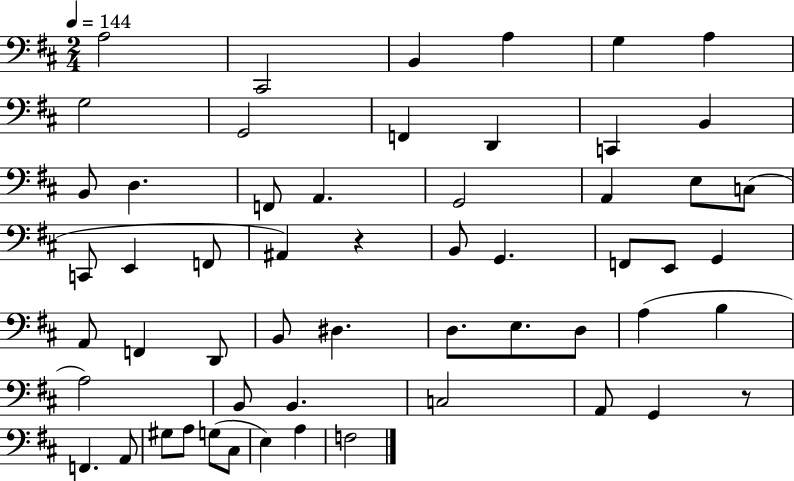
{
  \clef bass
  \numericTimeSignature
  \time 2/4
  \key d \major
  \tempo 4 = 144
  a2 | cis,2 | b,4 a4 | g4 a4 | \break g2 | g,2 | f,4 d,4 | c,4 b,4 | \break b,8 d4. | f,8 a,4. | g,2 | a,4 e8 c8( | \break c,8 e,4 f,8 | ais,4) r4 | b,8 g,4. | f,8 e,8 g,4 | \break a,8 f,4 d,8 | b,8 dis4. | d8. e8. d8 | a4( b4 | \break a2) | b,8 b,4. | c2 | a,8 g,4 r8 | \break f,4. a,8 | gis8 a8 g8( cis8 | e4) a4 | f2 | \break \bar "|."
}